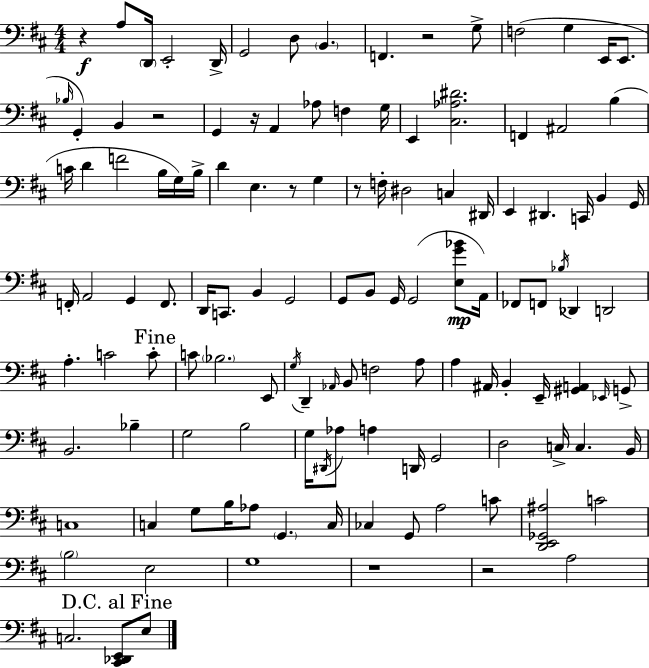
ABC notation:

X:1
T:
M:4/4
L:1/8
K:D clef=bass
!f!z2 A, D,,/2 .E,,4 !accent!D,,/2 | G,,4 D, B,,3 | =F,,3 z4 !accent!G, | (=F,4 G,2 E,,/2 E,,3/2 |
{_B,/2} .G,,2) =B,,2 z4 | G,,2 z/2 A,,2 _A, =F,2 G,/2 | E,,2 [C,_A,^D]6 | =F,,2 ^A,,4 (B,2 |
=C/2 D2 =F4 B,/2 G,/2) !accent!B,/2 | D2 E,3 z G,2 | z .=F,/2 ^D,4 =C,2 ^D,,/2 | E,,2 ^D,,3 =C,,/2 B,,2 G,,/2 |
.=F,,/2 A,,4 G,,2 =F,,3/2 | D,,/2 =C,,3/2 B,,2 G,,4 | G,, B,, G,,/2 (G,,4 !mp![E,G_B] A,,/2) | _F,, =F,, {/_B,/2} _D,,2 =D,,4 |
.A,3 =C4 .=C "^Fine"| =C _B,6 E,, | {/G,/2} !tenuto!D,,2 {_A,,/2} B,, =F,4 =A, | A,2 ^A,,/2 .B,,2 !tenuto!E,,/2 [^G,,=A,,]2 {_E,,/2} !accent!=G,, |
B,,6 !tenuto!_B,2 | G,4 B,4 | G,/2 {/^D,,/2} _A, =A,2 =D,,/2 G,,4 | D,4 !accent!=C,/2 =C,3 B,,/2 |
=C,8 | =C,2 G, B,/2 _A, G,,3 =C,/2 | _C,2 G,, A,4 =C | [D,,E,,_G,,^A,]4 =C4 |
B,4 E,4 | G,8 | z8 | z4 A,4 |
=C,6 [^C,,_D,,E,,] E, "^D.C. al Fine"|]